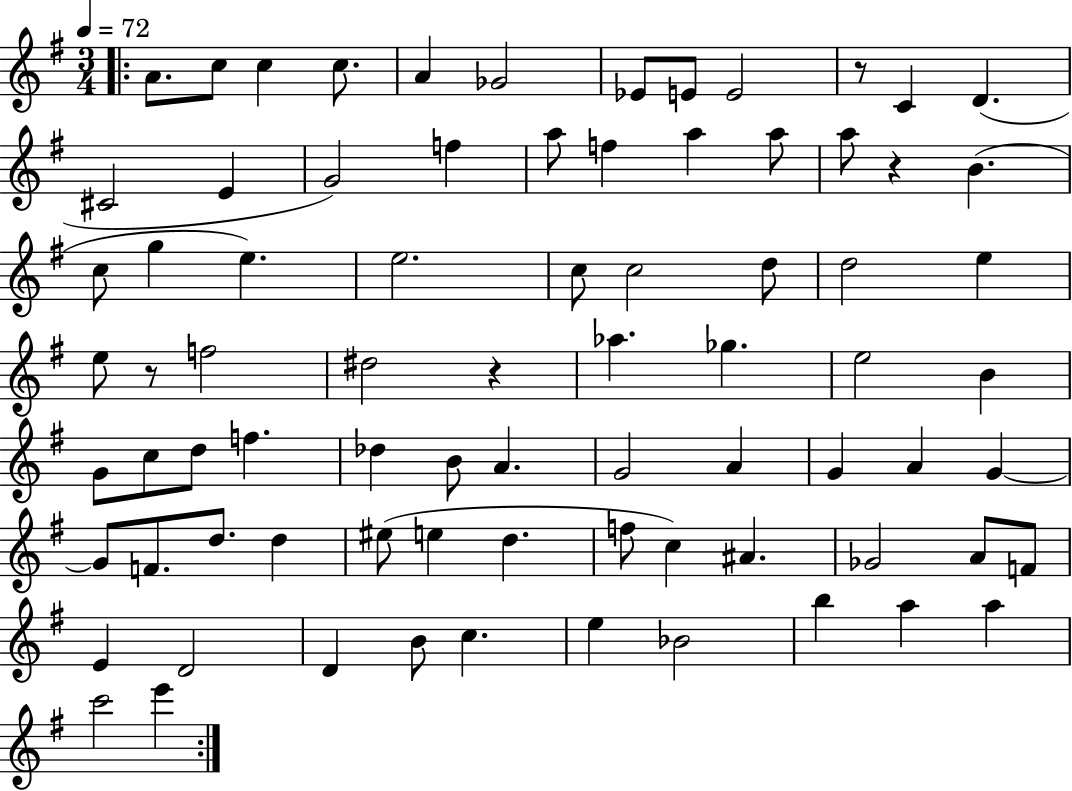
A4/e. C5/e C5/q C5/e. A4/q Gb4/h Eb4/e E4/e E4/h R/e C4/q D4/q. C#4/h E4/q G4/h F5/q A5/e F5/q A5/q A5/e A5/e R/q B4/q. C5/e G5/q E5/q. E5/h. C5/e C5/h D5/e D5/h E5/q E5/e R/e F5/h D#5/h R/q Ab5/q. Gb5/q. E5/h B4/q G4/e C5/e D5/e F5/q. Db5/q B4/e A4/q. G4/h A4/q G4/q A4/q G4/q G4/e F4/e. D5/e. D5/q E#5/e E5/q D5/q. F5/e C5/q A#4/q. Gb4/h A4/e F4/e E4/q D4/h D4/q B4/e C5/q. E5/q Bb4/h B5/q A5/q A5/q C6/h E6/q